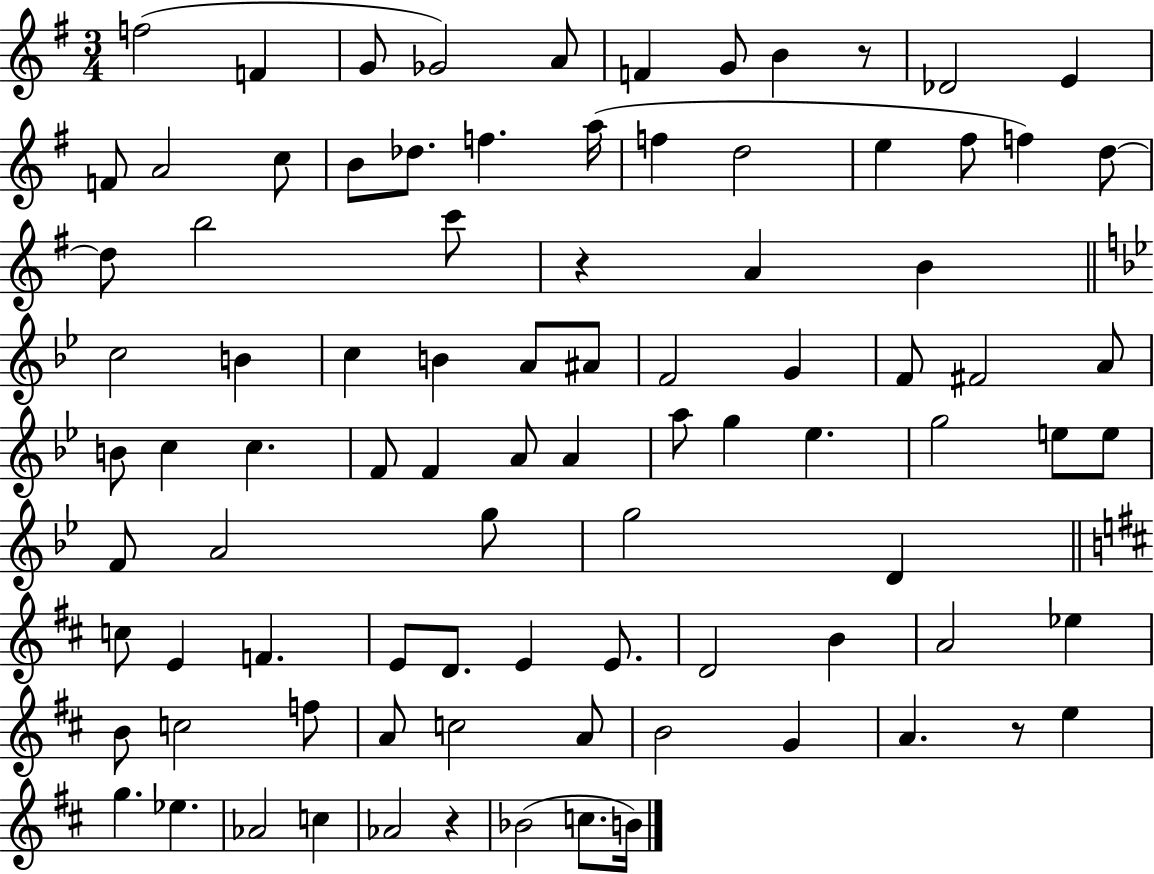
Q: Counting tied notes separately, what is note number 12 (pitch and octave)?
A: A4